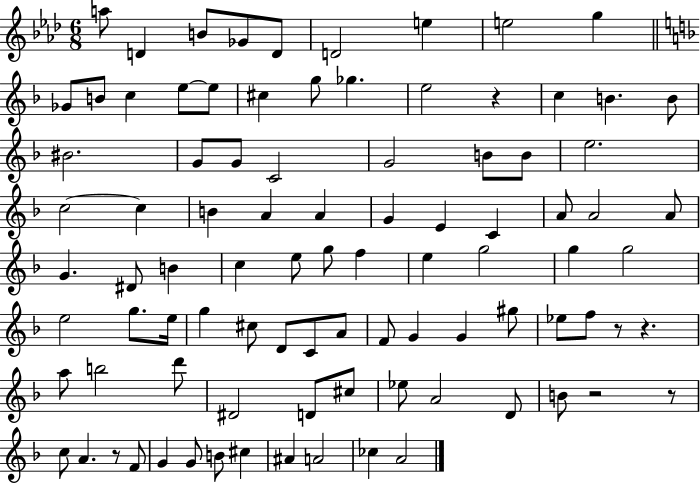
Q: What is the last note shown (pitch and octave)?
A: A4